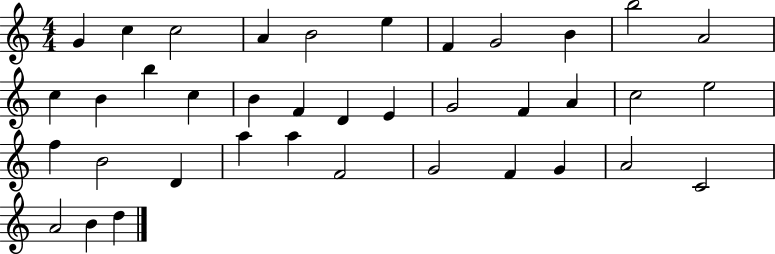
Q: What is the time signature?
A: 4/4